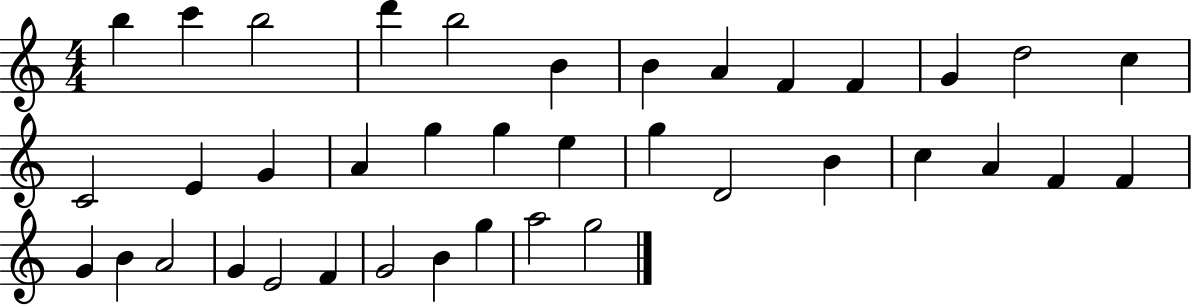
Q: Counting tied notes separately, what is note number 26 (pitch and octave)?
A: F4